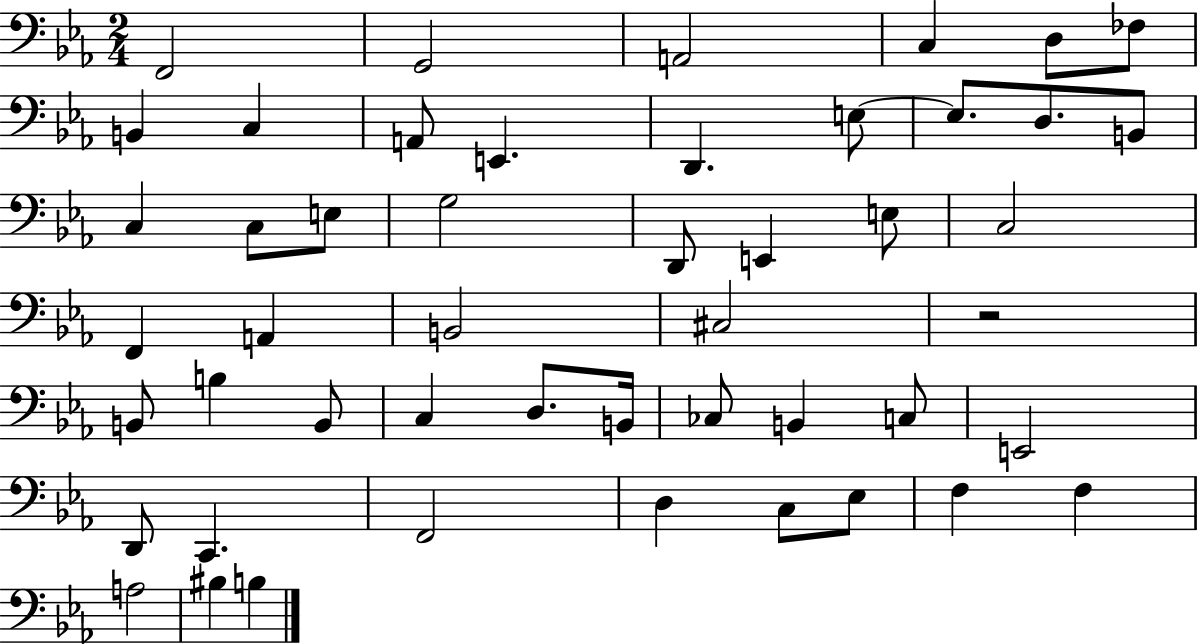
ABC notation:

X:1
T:
M:2/4
L:1/8
K:Eb clef=bass
F,,4 | G,,4 | =A,,4 | C,2 D, _F, |
=B,,2 C,2 | =A,, =E,,3 | D,,3 =E,- | =E,3/2 D,3/2 =B,, |
C,2 C, =E, | G,4 | D,, =E,,2 =E, | C,4 |
F,,2 =A,,2 | =B,,4 | ^C,4 | z4 |
=B,, =B,2 =B,, | C,2 D,3/2 =B,,/2 | _C, =B,,2 =C, | =E,,4 |
D,, C,,3 | F,,4 | D,2 C, E, | F,2 F,2 |
=A,4 | ^B,2 =B,2 |]